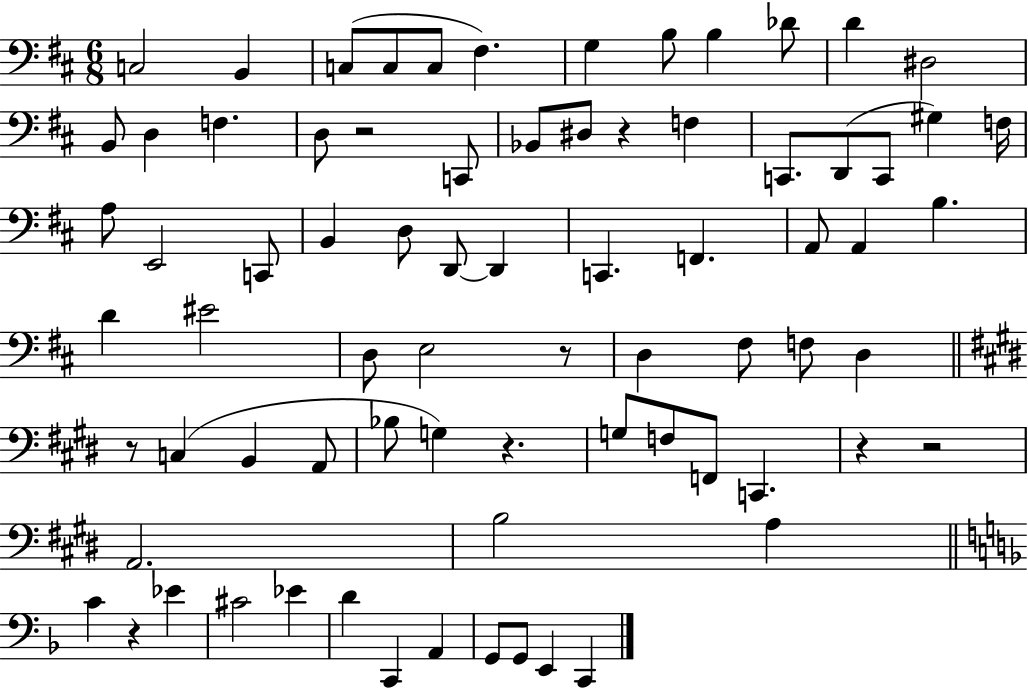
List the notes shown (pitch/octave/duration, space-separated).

C3/h B2/q C3/e C3/e C3/e F#3/q. G3/q B3/e B3/q Db4/e D4/q D#3/h B2/e D3/q F3/q. D3/e R/h C2/e Bb2/e D#3/e R/q F3/q C2/e. D2/e C2/e G#3/q F3/s A3/e E2/h C2/e B2/q D3/e D2/e D2/q C2/q. F2/q. A2/e A2/q B3/q. D4/q E#4/h D3/e E3/h R/e D3/q F#3/e F3/e D3/q R/e C3/q B2/q A2/e Bb3/e G3/q R/q. G3/e F3/e F2/e C2/q. R/q R/h A2/h. B3/h A3/q C4/q R/q Eb4/q C#4/h Eb4/q D4/q C2/q A2/q G2/e G2/e E2/q C2/q